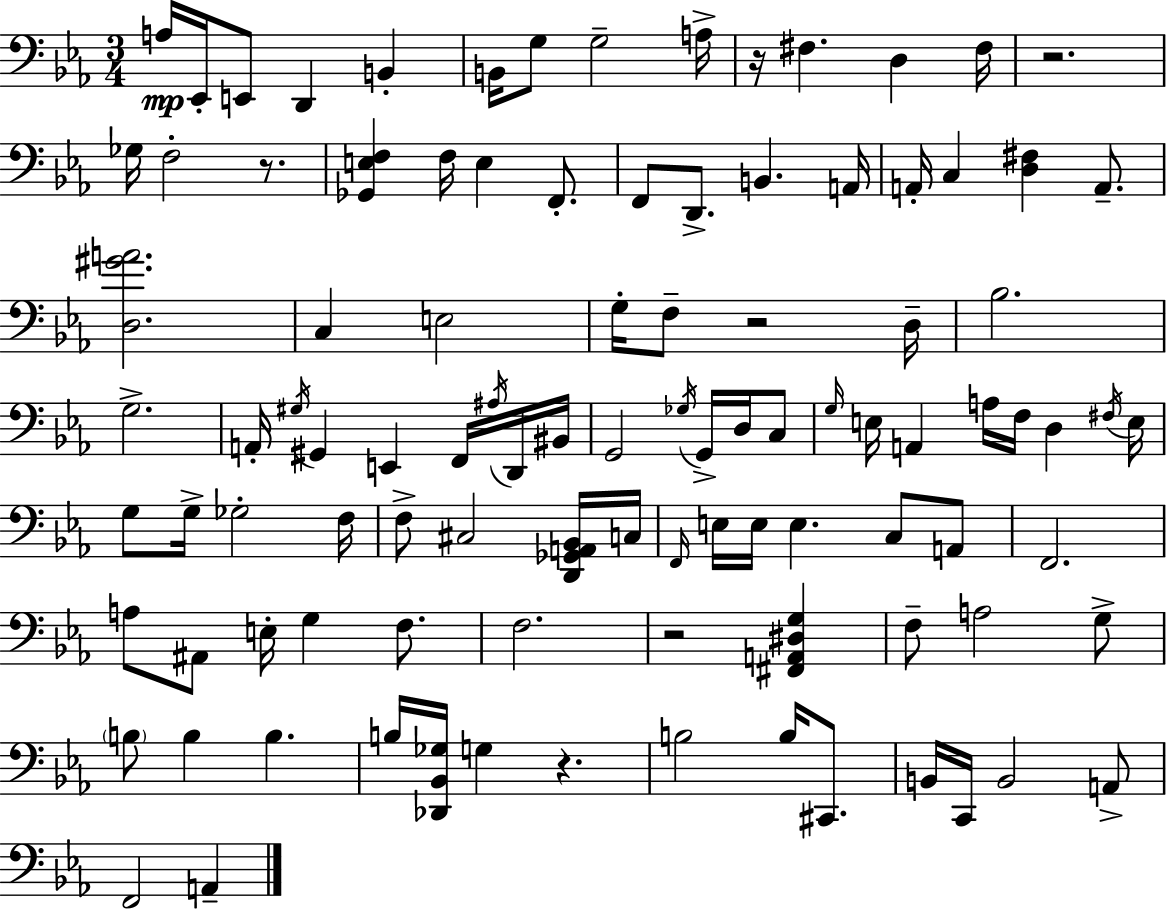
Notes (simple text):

A3/s Eb2/s E2/e D2/q B2/q B2/s G3/e G3/h A3/s R/s F#3/q. D3/q F#3/s R/h. Gb3/s F3/h R/e. [Gb2,E3,F3]/q F3/s E3/q F2/e. F2/e D2/e. B2/q. A2/s A2/s C3/q [D3,F#3]/q A2/e. [D3,G#4,A4]/h. C3/q E3/h G3/s F3/e R/h D3/s Bb3/h. G3/h. A2/s {G#3/s} G#2/q E2/q F2/s {A#3/s} D2/s B#2/s G2/h {Gb3/s} G2/s D3/s C3/e {G3/s} E3/s A2/q A3/s F3/s D3/q {F#3/s} E3/s G3/e G3/s Gb3/h F3/s F3/e C#3/h [D2,Gb2,A2,Bb2]/s C3/s {F2/s} E3/s E3/s E3/q. C3/e A2/e F2/h. A3/e A#2/e E3/s G3/q F3/e. F3/h. R/h [F#2,A2,D#3,G3]/q F3/e A3/h G3/e B3/e B3/q B3/q. B3/s [Db2,Bb2,Gb3]/s G3/q R/q. B3/h B3/s C#2/e. B2/s C2/s B2/h A2/e F2/h A2/q